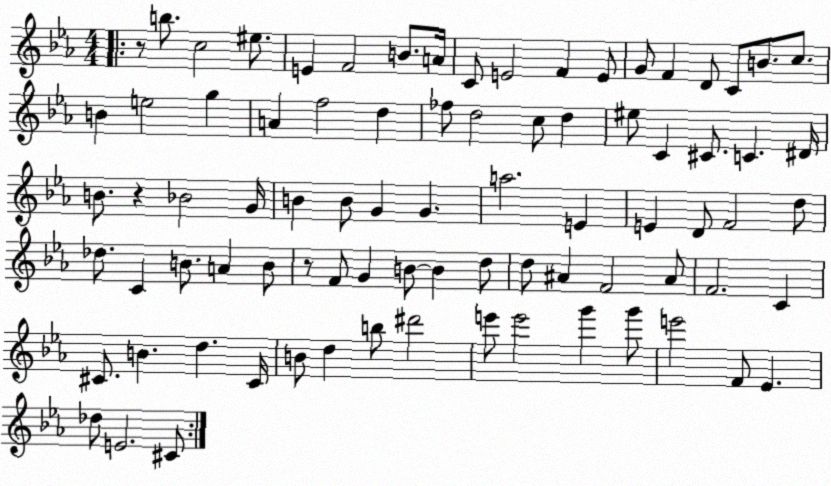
X:1
T:
M:4/4
L:1/8
K:Eb
|: z =b3/2 c4 ^e3/2 | =E2 F4 =B3/2 =A/2 | C =E4 F2 =E | G F2 D C =B3/2 c3/2 |
=B2 =e4 g2 | =A2 f4 d2 | _f d4 c d2 | ^e C2 ^C3/2 =C3 ^D/2 |
=B3/2 z2 _B4 G/2 | =B2 =B G2 G3 | =a6 =E2 | =E2 D F4 d |
_d3/2 C2 =B3/2 =A2 =B | z F G2 =B- =B2 d | d ^A2 F4 ^A | F6 C2 |
^C3/2 =B3 d3 ^C/2 | =B d2 =b ^d'4 | =e' =e'4 g'2 g' | =e'4 F _E3 |
_d =E6 ^C :|